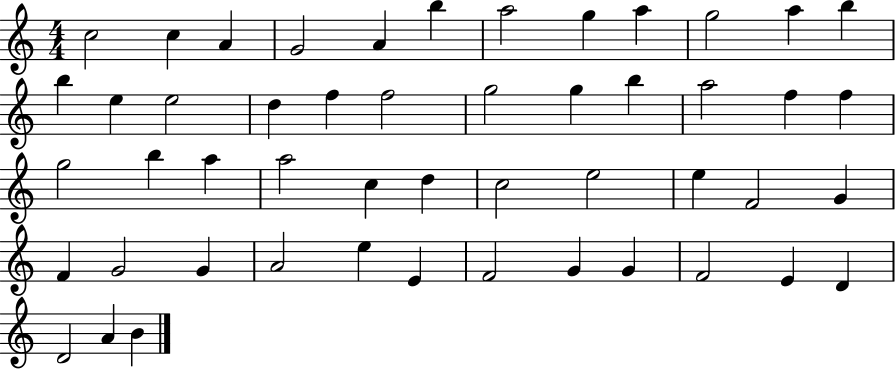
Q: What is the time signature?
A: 4/4